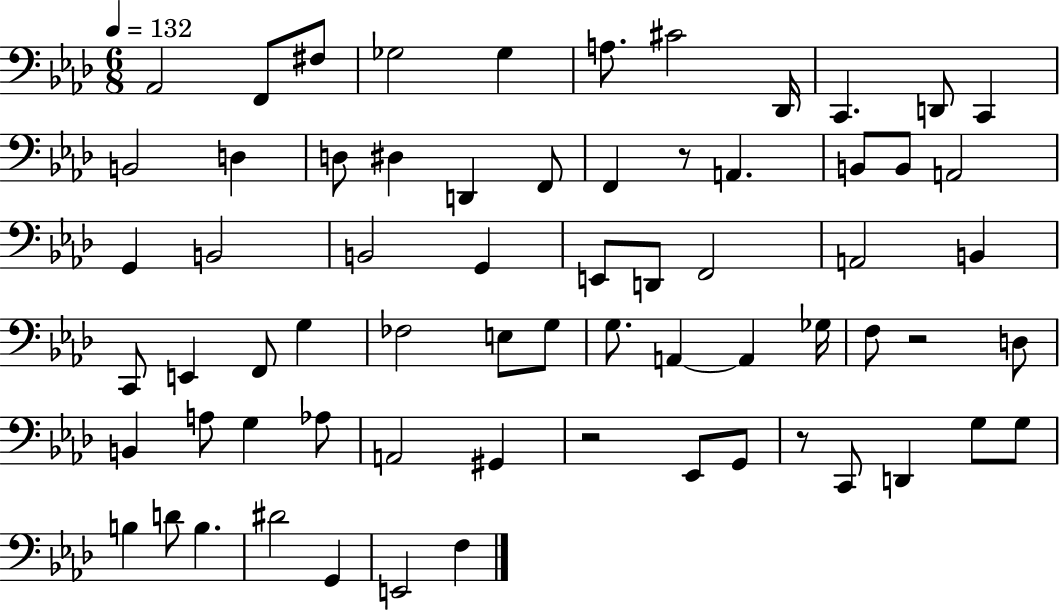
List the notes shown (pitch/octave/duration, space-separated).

Ab2/h F2/e F#3/e Gb3/h Gb3/q A3/e. C#4/h Db2/s C2/q. D2/e C2/q B2/h D3/q D3/e D#3/q D2/q F2/e F2/q R/e A2/q. B2/e B2/e A2/h G2/q B2/h B2/h G2/q E2/e D2/e F2/h A2/h B2/q C2/e E2/q F2/e G3/q Fb3/h E3/e G3/e G3/e. A2/q A2/q Gb3/s F3/e R/h D3/e B2/q A3/e G3/q Ab3/e A2/h G#2/q R/h Eb2/e G2/e R/e C2/e D2/q G3/e G3/e B3/q D4/e B3/q. D#4/h G2/q E2/h F3/q